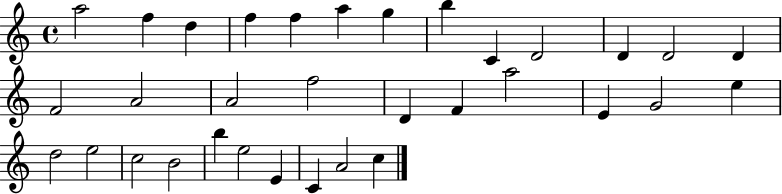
{
  \clef treble
  \time 4/4
  \defaultTimeSignature
  \key c \major
  a''2 f''4 d''4 | f''4 f''4 a''4 g''4 | b''4 c'4 d'2 | d'4 d'2 d'4 | \break f'2 a'2 | a'2 f''2 | d'4 f'4 a''2 | e'4 g'2 e''4 | \break d''2 e''2 | c''2 b'2 | b''4 e''2 e'4 | c'4 a'2 c''4 | \break \bar "|."
}